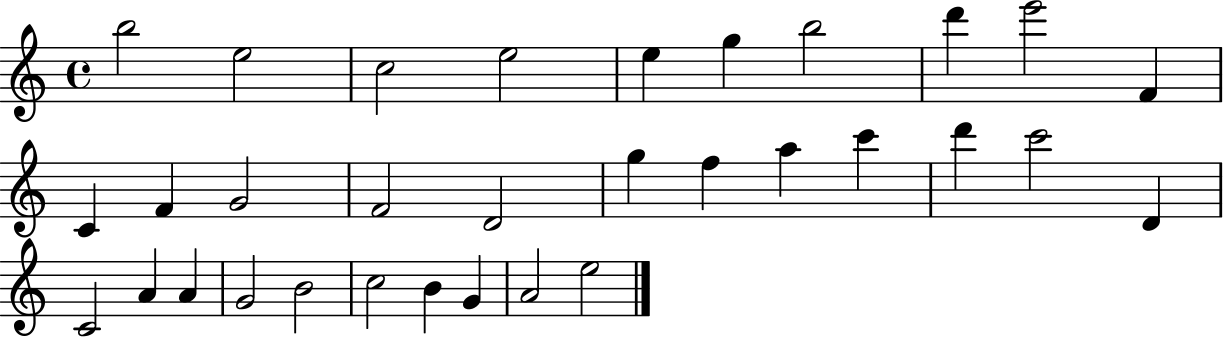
X:1
T:
M:C
L:1/8
K:C
b4 e4 | c4 e4 | e2 g2 b4 | d'2 e'4 F2 |
C2 F2 G4 | F4 D4 | g2 f2 a2 c'2 | d'2 c'4 D2 |
C4 A2 A2 | G4 B4 | c4 B2 G2 | A4 e4 |]